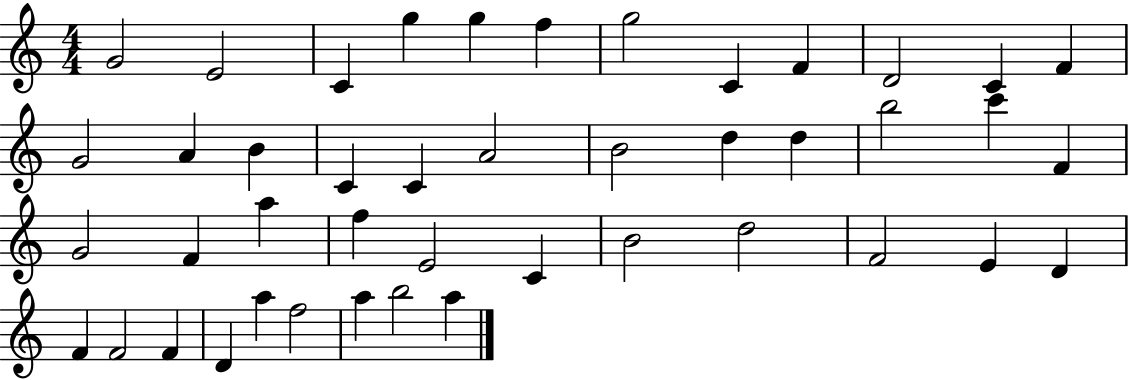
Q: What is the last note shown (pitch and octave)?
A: A5